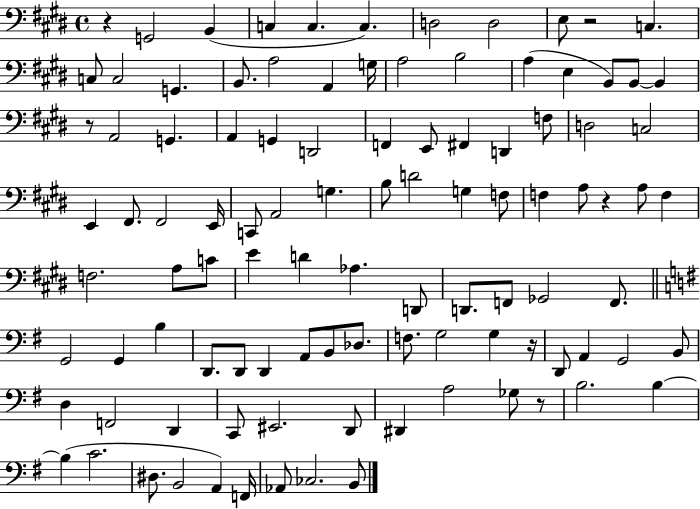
X:1
T:
M:C
L:1/8
K:E clef=bass
z2 =G,,4 (B,,2 | =C,2 =C,3 =C,3) | =D,4 =D,4 | E, z4 =C,3 |
=C, =C,4 =G,,3 | B,,3/2 A,4 A,,2 =G,/2 | A,4 B,4 | (A,2 E,2 B,,) B,,- B,,2 |
z A,,4 =G,,3 | A,,2 =G,,2 =D,,4 | =F,,2 E,, ^F,,2 =D,,2 =F, | =D,4 =C,4 |
E,,2 F,,3/2 F,,4 E,,/2 | =C,, A,,4 =G,3 | B, =D4 =G,2 =F, | =F,2 A, z2 A, =F,2 |
=F,6 A, =C | E2 =D2 _A,3 =D,, | =D,,3/2 =F,, _G,,4 =F,,3/2 ||
K:G clef=bass
G,,4 G,,2 B,2 | D,,3/2 D,, D,,2 A,, B,, _D,3/2 | =F,3/2 G,4 G,2 z/2 | D,, A,,2 G,,4 B,, |
D,2 =F,,4 D,,2 | C,, ^E,,6 D,, | ^D,,2 A,4 _G, z | B,6 B,2- |
(B,2 C6 | ^D,3/2 B,,4 A,,2) =F,,/2 | _A,, _C,6 B,, |]